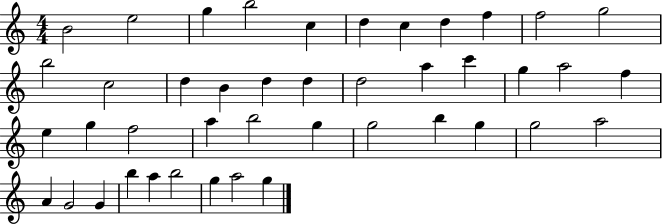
{
  \clef treble
  \numericTimeSignature
  \time 4/4
  \key c \major
  b'2 e''2 | g''4 b''2 c''4 | d''4 c''4 d''4 f''4 | f''2 g''2 | \break b''2 c''2 | d''4 b'4 d''4 d''4 | d''2 a''4 c'''4 | g''4 a''2 f''4 | \break e''4 g''4 f''2 | a''4 b''2 g''4 | g''2 b''4 g''4 | g''2 a''2 | \break a'4 g'2 g'4 | b''4 a''4 b''2 | g''4 a''2 g''4 | \bar "|."
}